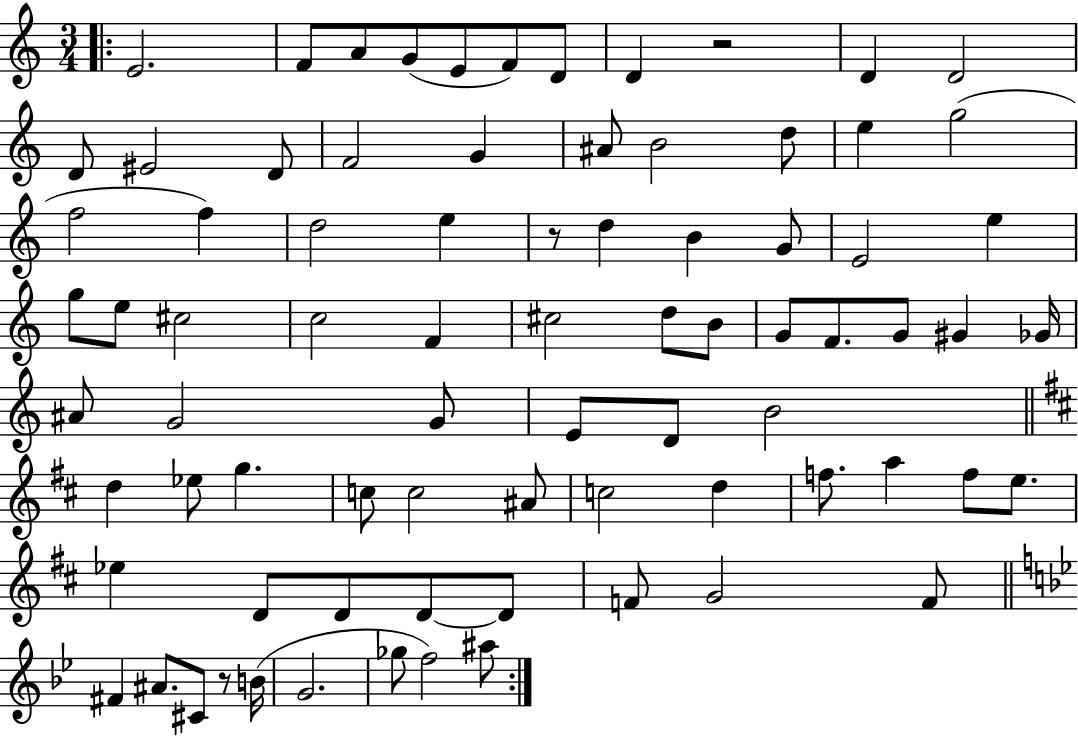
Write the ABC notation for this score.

X:1
T:
M:3/4
L:1/8
K:C
|: E6 | F A (G E F) D | D2 z4 | D2 D4 |
D ^E4 D | F4 G2 | ^A B4 d | e2 (g4 |
f4 f2) | d4 e2 | z d2 B2 G | E4 e2 |
g e ^c4 | c4 F2 | ^c4 d B | G F3/2 G ^G2 _G/2 |
^A G4 G | E D B4 ||
K:D
d2 _e g3 | =c =c4 ^A | =c4 d2 | =f3/2 a2 =f e3/2 |
_e2 D D D- D | =F G4 =F ||
K:Bb
^F2 ^A3/2 ^C z (=B/2 | G6 | _g f4) ^a :|